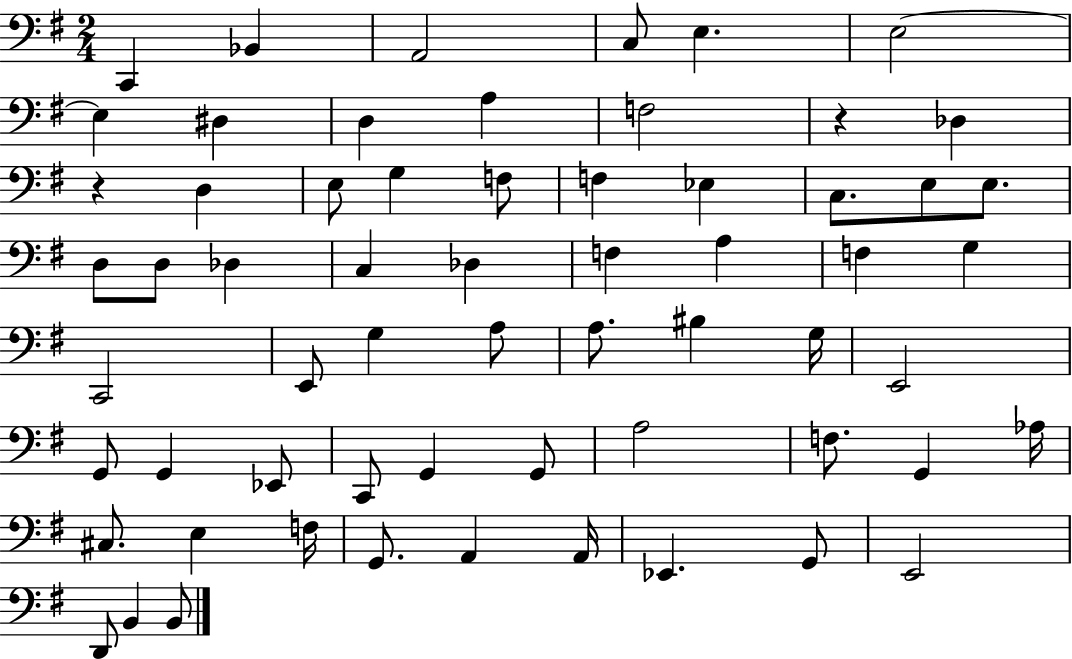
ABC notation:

X:1
T:
M:2/4
L:1/8
K:G clef=bass
C,,2 _B,,2 | A,,4 | C, E,3 | E,4- |
E,2 ^D,2 | D,2 A,2 | =F,4 | z2 _D,2 |
z2 D,2 | E, G,2 =F, | =F,2 _E,2 | C,3/2 E, E,3/2 |
D, D, _D,2 | C,2 _D,2 | =F,2 A,2 | =F,2 G,2 |
C,,4 | E,, G,2 A, | A,3/2 ^B,2 G,/2 | E,,4 |
G,, G,,2 _E,, | C,, G,,2 G,, | A,4 | =F,3/2 G,,2 _A,/2 |
^C,3/2 E,2 =F,/2 | G,,3/2 A,,2 A,,/2 | _E,,3 G,, | E,,4 |
D,, B,,2 B,, |]